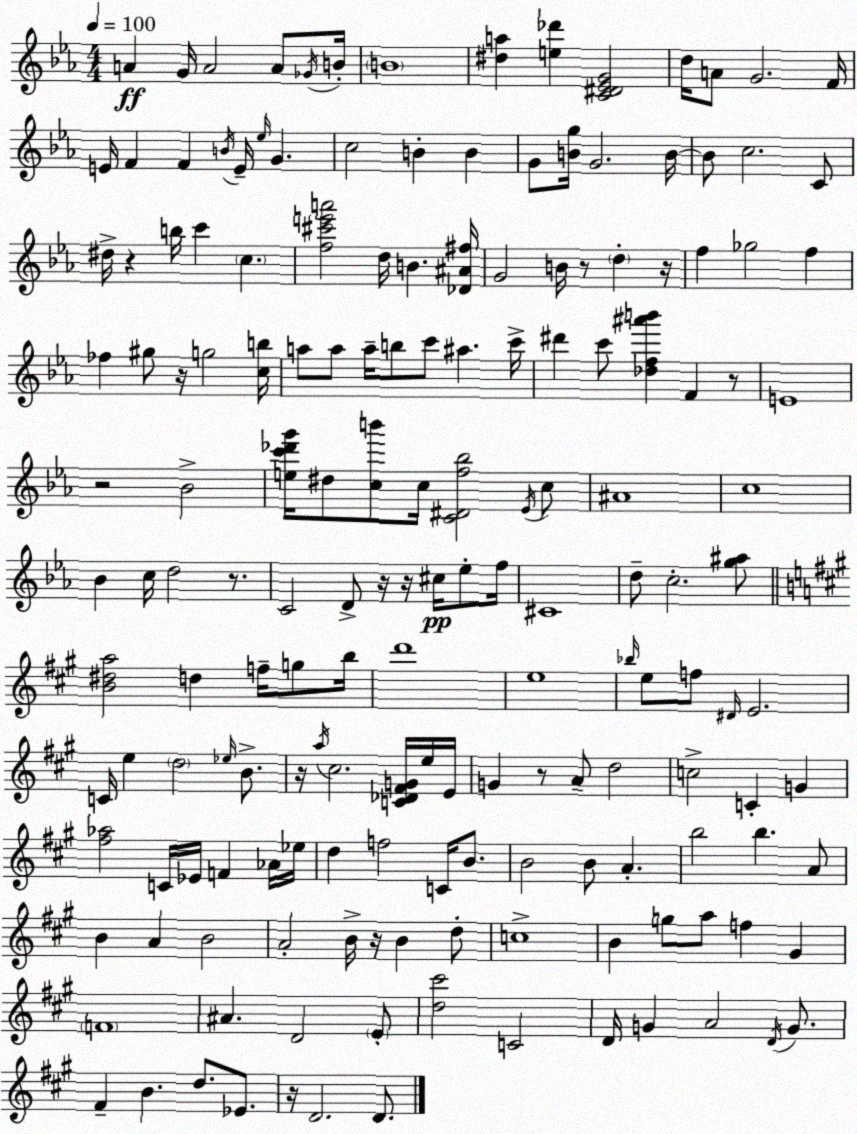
X:1
T:
M:4/4
L:1/8
Q:1/4=100
K:Cm
!ff!=A2 G/2 =A4 =A {/_G/2} .=B/2 | =B8 | [^d=a]2 [=e_d']2 [C^D_EG]4 | d/2 =A G6 F/2 |
=E/2 F2 F2 {/=B/2} !tenuto!=E/2 {_e/2} G3 | c4 .=B2 =B2 | G [=Bg]/2 G6 =B/2- | =B c6 C |
!accent!^d/2 z2 =b/2 c'2 c3 | [f^c'=e'=a']4 d/2 =B3 [_D^A^f]/2 | G4 =B/2 z .d2 z/2 | f2 _g4 f2 |
_f2 ^g z/2 =g4 [c=b]/2 | =a =a !tenuto!=a/2 =b c' ^a3 !accent!c'/2 | ^d'2 c' [_df^a'=b']2 F2 z | =E8 |
z4 !accent!B4 | [=ec'_d'g']/2 ^d [c=b'] c/2 [C^Df_b]4 {/_E/2} c | ^A8 | c8 |
B2 c/2 d4 z3/2 | C4 !accent!D z/2 z/2 !pp!^c/2 .e f/2 | ^C8 | !tenuto!d .c6 [g^a] ||
K:A
[B^da]4 =d2 !tenuto!=f/2 =g b/2 | d'8 | e8 | {_b/2} e =f {^D/2} E6 |
=C/2 e2 d4 {_e/2} !accent!B3/2 | z/2 {/a/2} c6 [=C_DF=G]/2 e/2 E/2 | =G2 z !tenuto!A d4 | !accent!=c4 .=C2 =G2 |
[f_a]4 =C/2 _E/2 =F2 _A/2 _e/2 | d2 =f4 =C/2 B3/2 | B4 B .A3 | b4 b3 A |
B2 A2 B4 | .A4 !accent!B/2 z/2 B2 .d | !accent!=c8 | B2 =g a =f2 ^G2 |
=F8 | ^A3 D4 .E | [dc']4 =C4 | D/2 =G2 A4 {/D/2} =G3/2 |
!tenuto!F2 B3 d3/2 _E3/2 | z/2 D6 D3/2 |]